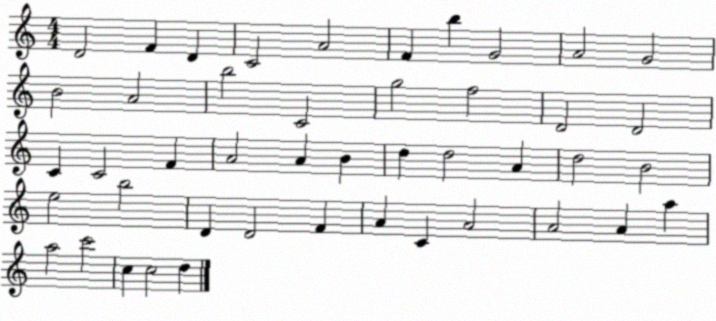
X:1
T:
M:4/4
L:1/8
K:C
D4 F2 D2 | C4 A4 | F2 b2 G4 | A4 G4 |
B4 A4 | b4 C4 | g4 f4 | D4 D4 |
C2 C4 F2 | A4 A2 B2 | d2 d4 A2 | d4 B4 |
e4 b4 | D2 D4 F2 | A2 C2 A4 | A4 A2 a2 |
a4 c'4 | c2 c4 d2 |]